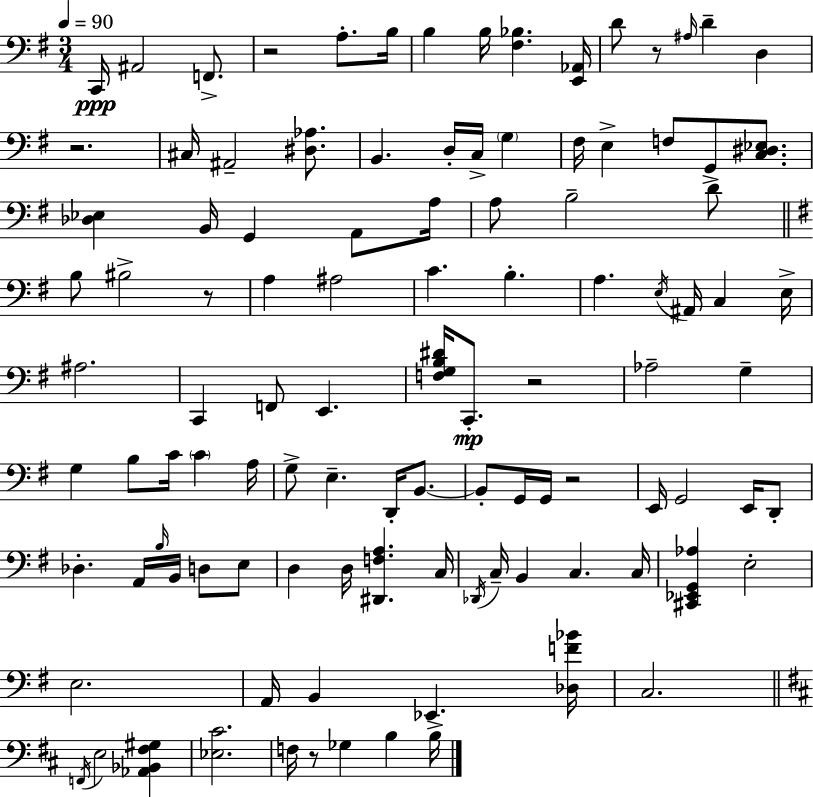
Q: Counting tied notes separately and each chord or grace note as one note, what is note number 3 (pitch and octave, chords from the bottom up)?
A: F2